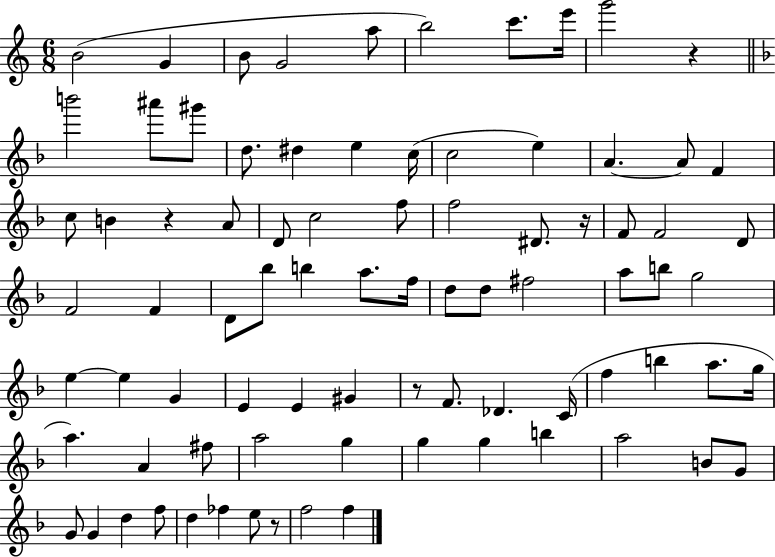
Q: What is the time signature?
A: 6/8